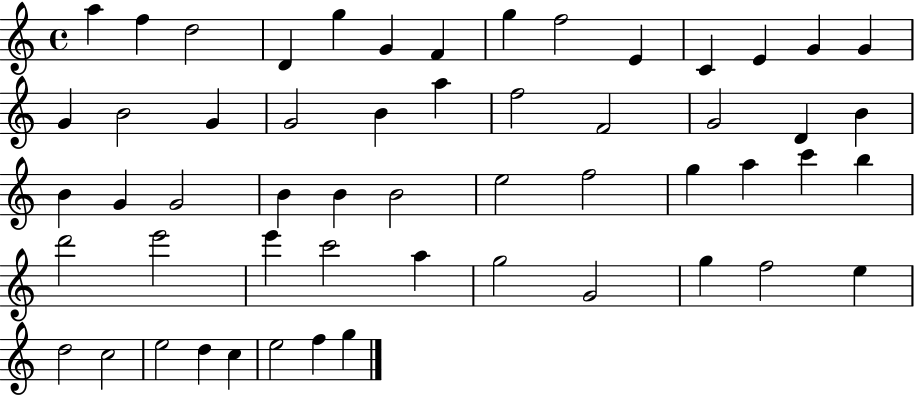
A5/q F5/q D5/h D4/q G5/q G4/q F4/q G5/q F5/h E4/q C4/q E4/q G4/q G4/q G4/q B4/h G4/q G4/h B4/q A5/q F5/h F4/h G4/h D4/q B4/q B4/q G4/q G4/h B4/q B4/q B4/h E5/h F5/h G5/q A5/q C6/q B5/q D6/h E6/h E6/q C6/h A5/q G5/h G4/h G5/q F5/h E5/q D5/h C5/h E5/h D5/q C5/q E5/h F5/q G5/q